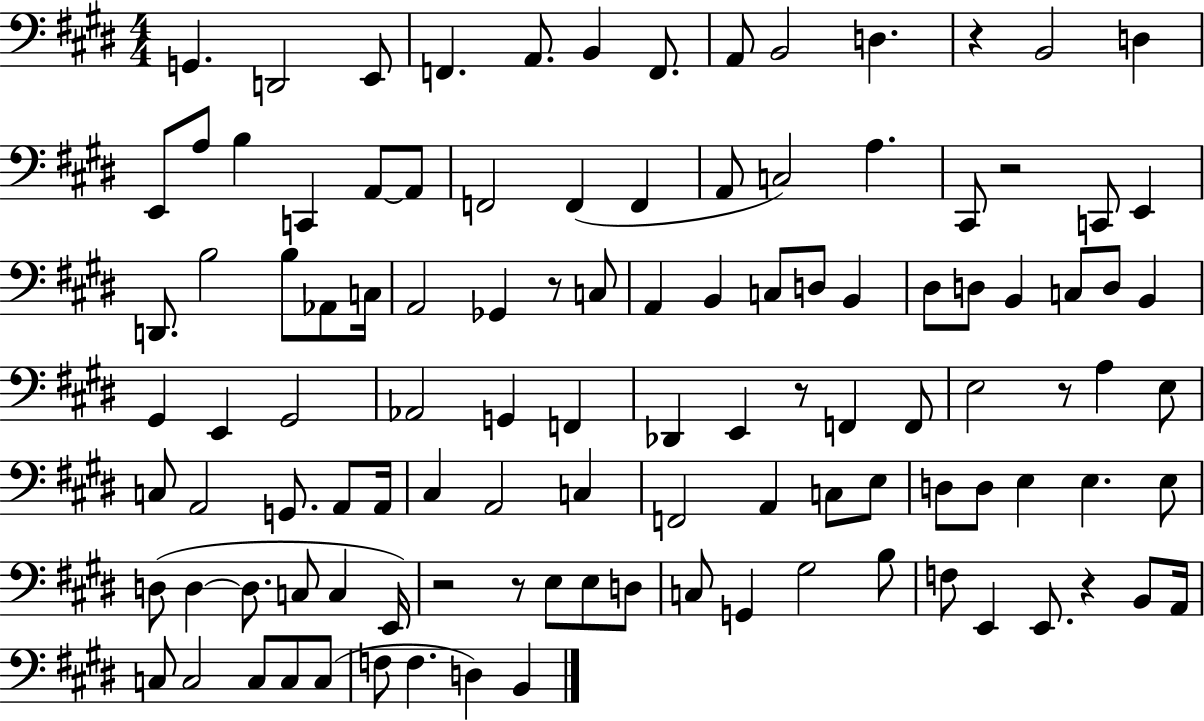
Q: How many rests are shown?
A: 8